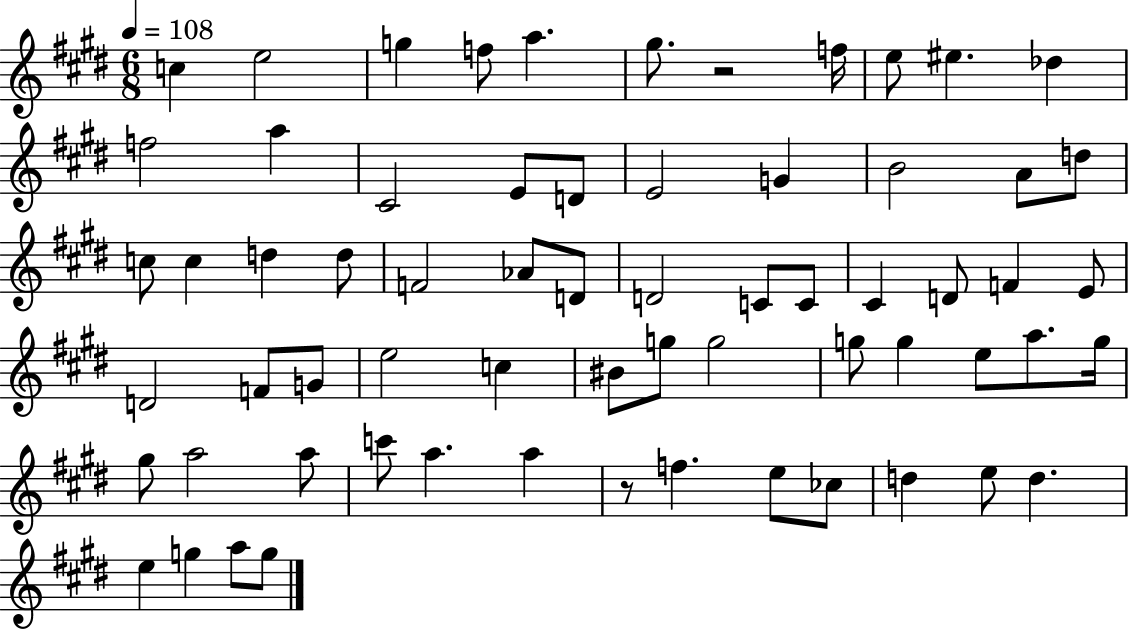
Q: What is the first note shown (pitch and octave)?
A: C5